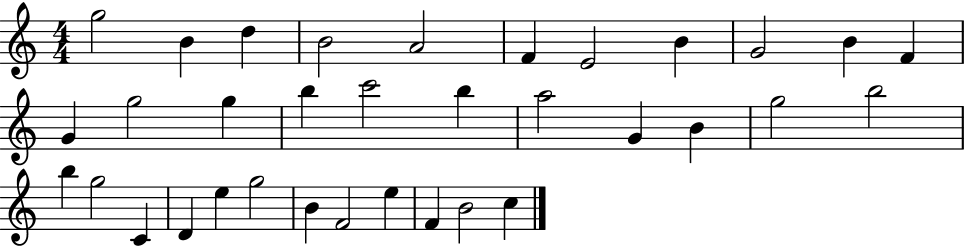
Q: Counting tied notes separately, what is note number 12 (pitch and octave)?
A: G4